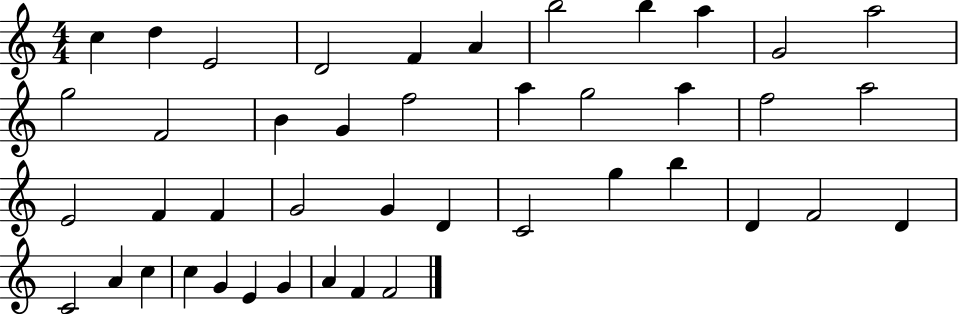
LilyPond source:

{
  \clef treble
  \numericTimeSignature
  \time 4/4
  \key c \major
  c''4 d''4 e'2 | d'2 f'4 a'4 | b''2 b''4 a''4 | g'2 a''2 | \break g''2 f'2 | b'4 g'4 f''2 | a''4 g''2 a''4 | f''2 a''2 | \break e'2 f'4 f'4 | g'2 g'4 d'4 | c'2 g''4 b''4 | d'4 f'2 d'4 | \break c'2 a'4 c''4 | c''4 g'4 e'4 g'4 | a'4 f'4 f'2 | \bar "|."
}